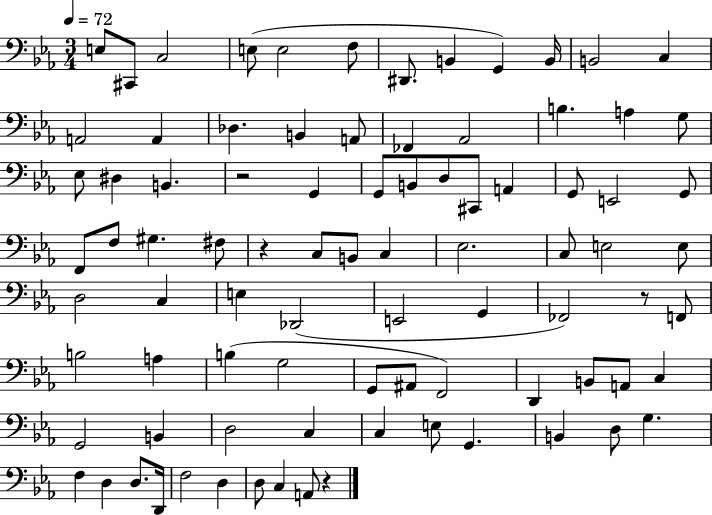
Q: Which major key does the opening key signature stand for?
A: Eb major